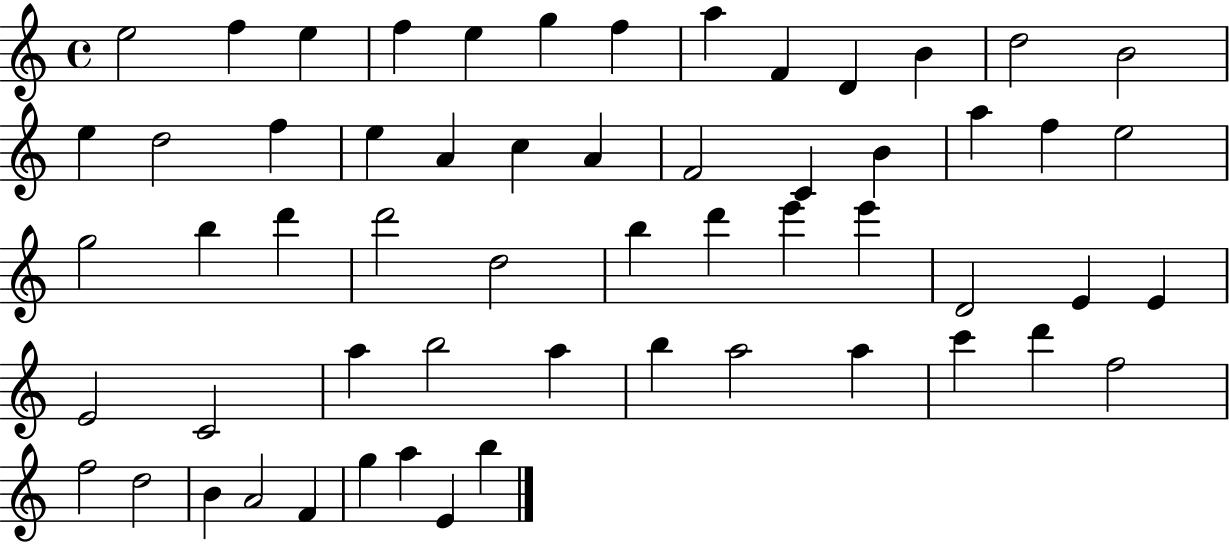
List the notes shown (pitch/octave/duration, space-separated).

E5/h F5/q E5/q F5/q E5/q G5/q F5/q A5/q F4/q D4/q B4/q D5/h B4/h E5/q D5/h F5/q E5/q A4/q C5/q A4/q F4/h C4/q B4/q A5/q F5/q E5/h G5/h B5/q D6/q D6/h D5/h B5/q D6/q E6/q E6/q D4/h E4/q E4/q E4/h C4/h A5/q B5/h A5/q B5/q A5/h A5/q C6/q D6/q F5/h F5/h D5/h B4/q A4/h F4/q G5/q A5/q E4/q B5/q